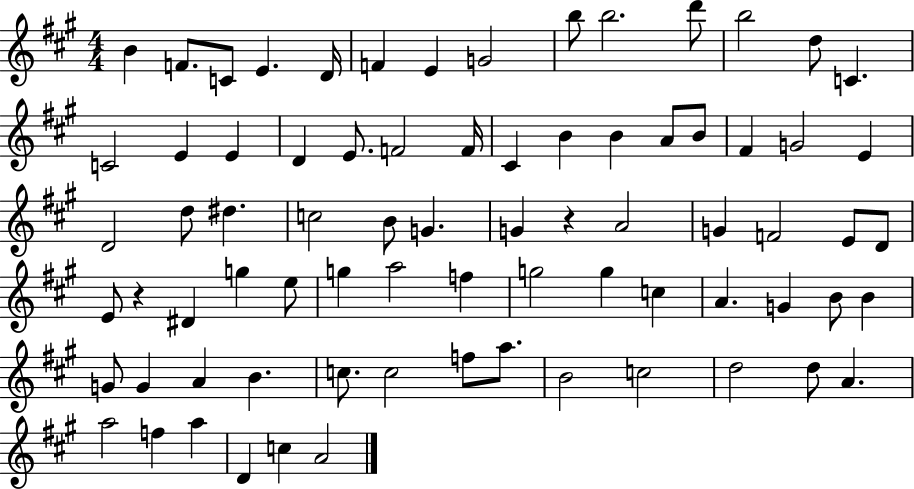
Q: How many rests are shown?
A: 2